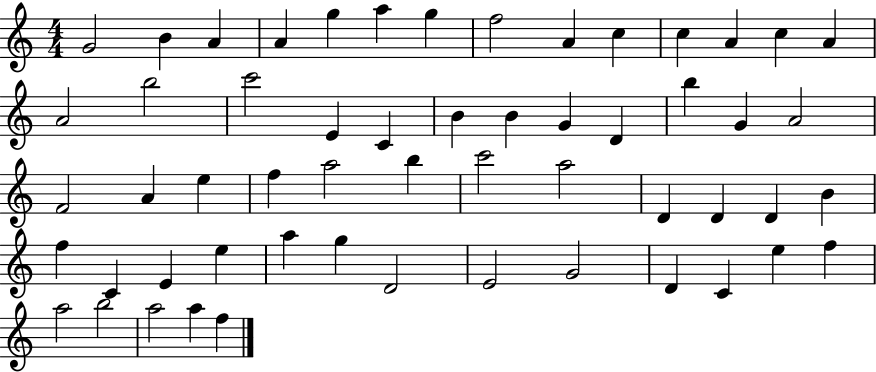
G4/h B4/q A4/q A4/q G5/q A5/q G5/q F5/h A4/q C5/q C5/q A4/q C5/q A4/q A4/h B5/h C6/h E4/q C4/q B4/q B4/q G4/q D4/q B5/q G4/q A4/h F4/h A4/q E5/q F5/q A5/h B5/q C6/h A5/h D4/q D4/q D4/q B4/q F5/q C4/q E4/q E5/q A5/q G5/q D4/h E4/h G4/h D4/q C4/q E5/q F5/q A5/h B5/h A5/h A5/q F5/q